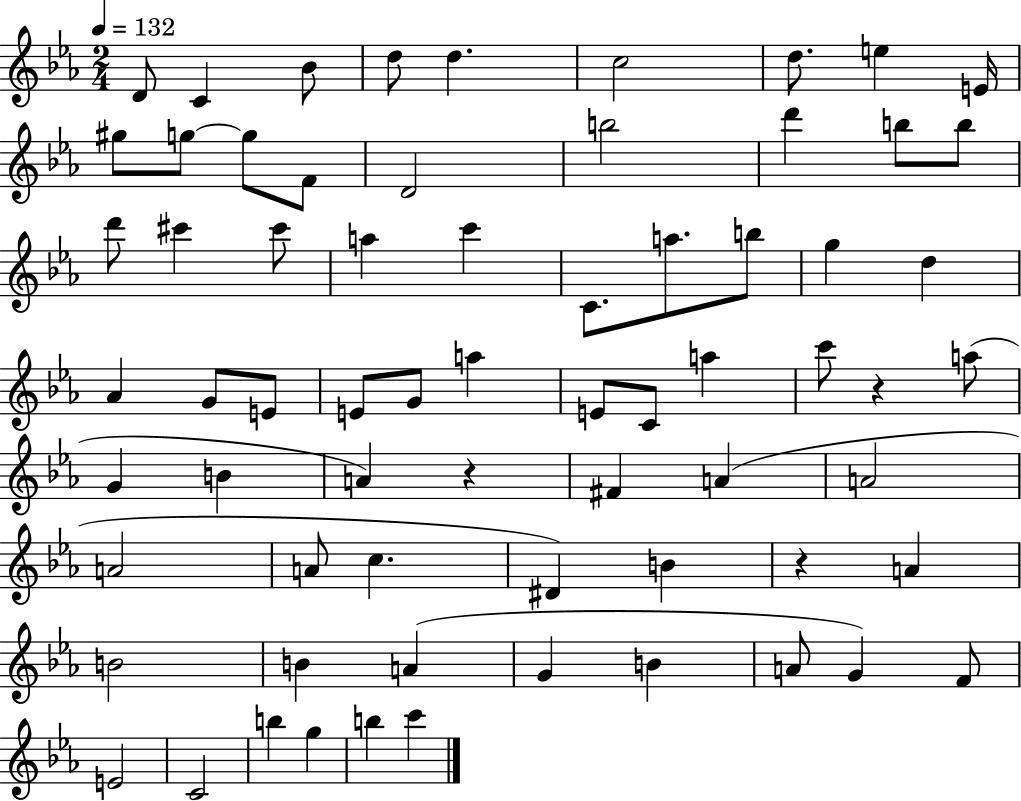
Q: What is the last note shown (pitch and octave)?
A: C6